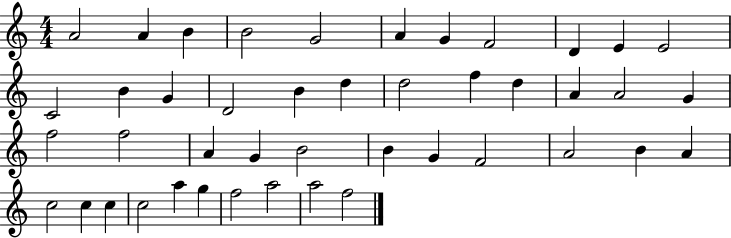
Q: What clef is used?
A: treble